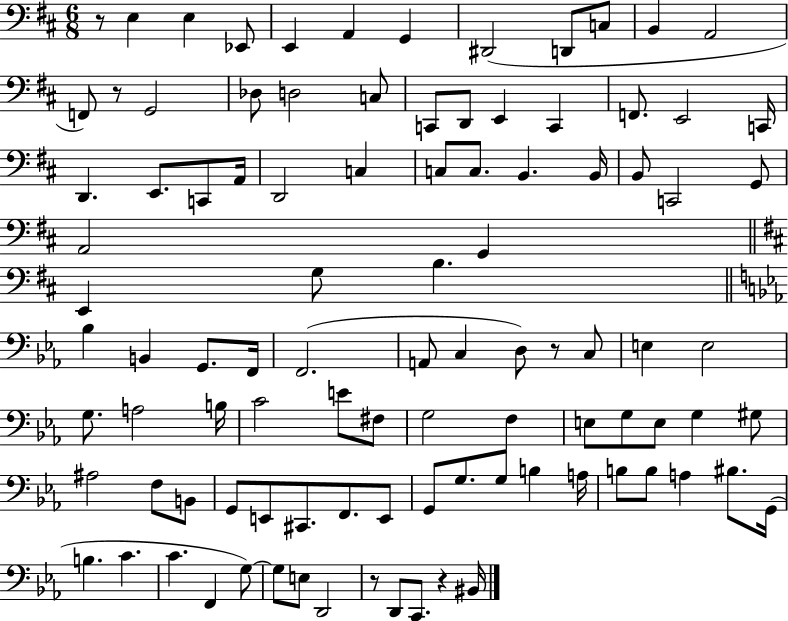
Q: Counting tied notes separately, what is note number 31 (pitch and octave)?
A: C3